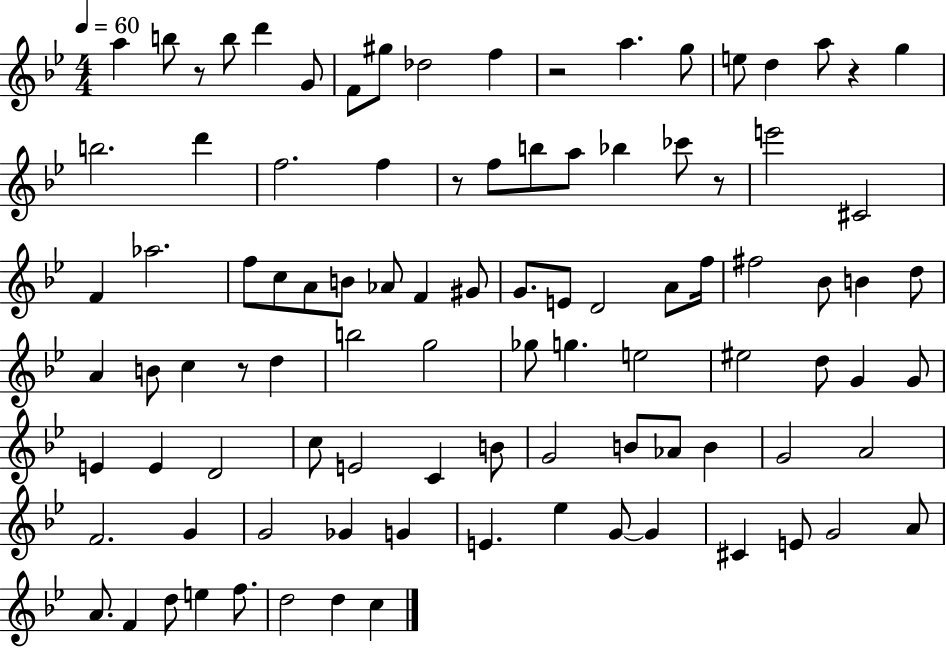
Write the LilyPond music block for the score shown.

{
  \clef treble
  \numericTimeSignature
  \time 4/4
  \key bes \major
  \tempo 4 = 60
  a''4 b''8 r8 b''8 d'''4 g'8 | f'8 gis''8 des''2 f''4 | r2 a''4. g''8 | e''8 d''4 a''8 r4 g''4 | \break b''2. d'''4 | f''2. f''4 | r8 f''8 b''8 a''8 bes''4 ces'''8 r8 | e'''2 cis'2 | \break f'4 aes''2. | f''8 c''8 a'8 b'8 aes'8 f'4 gis'8 | g'8. e'8 d'2 a'8 f''16 | fis''2 bes'8 b'4 d''8 | \break a'4 b'8 c''4 r8 d''4 | b''2 g''2 | ges''8 g''4. e''2 | eis''2 d''8 g'4 g'8 | \break e'4 e'4 d'2 | c''8 e'2 c'4 b'8 | g'2 b'8 aes'8 b'4 | g'2 a'2 | \break f'2. g'4 | g'2 ges'4 g'4 | e'4. ees''4 g'8~ g'4 | cis'4 e'8 g'2 a'8 | \break a'8. f'4 d''8 e''4 f''8. | d''2 d''4 c''4 | \bar "|."
}